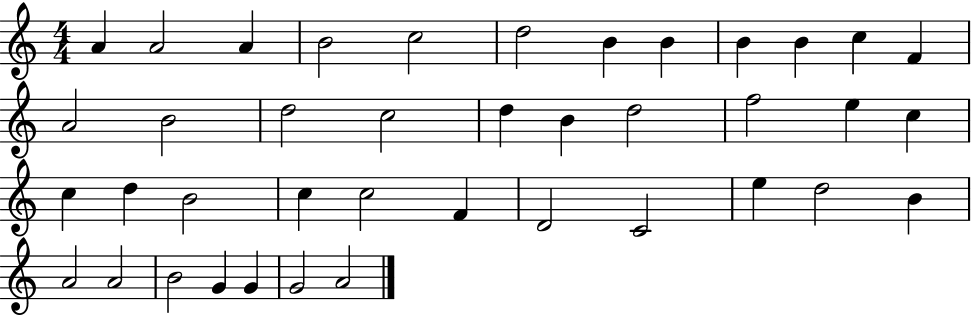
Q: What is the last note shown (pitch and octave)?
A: A4